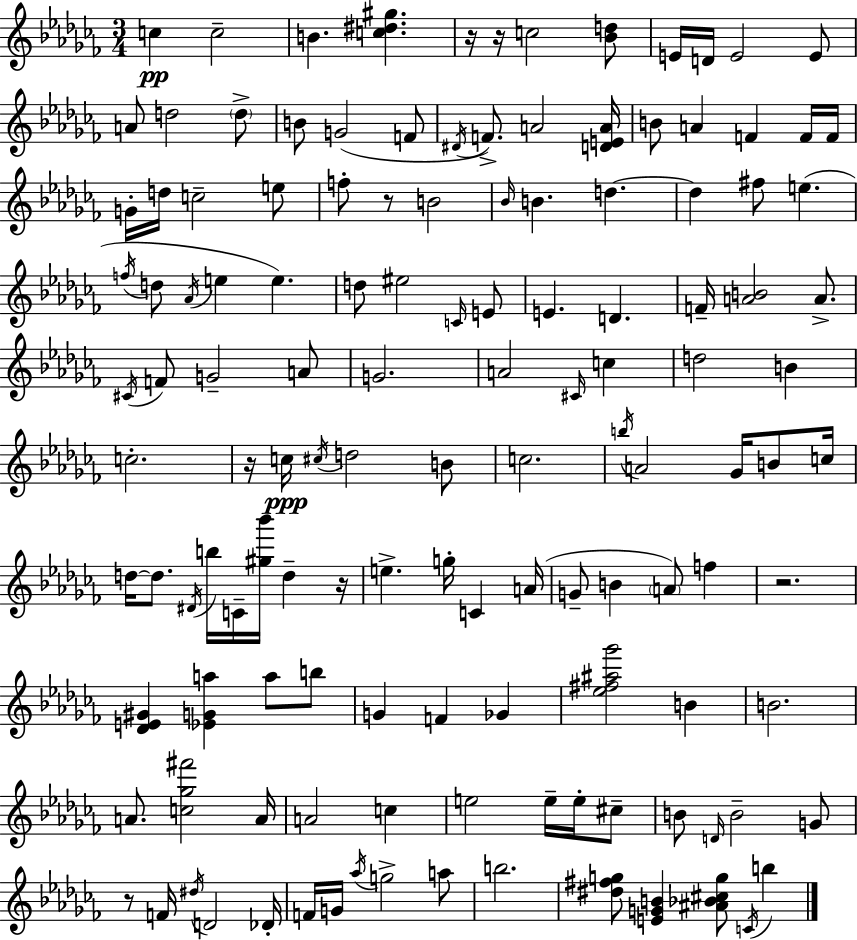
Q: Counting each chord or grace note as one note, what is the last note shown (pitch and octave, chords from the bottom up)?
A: B5